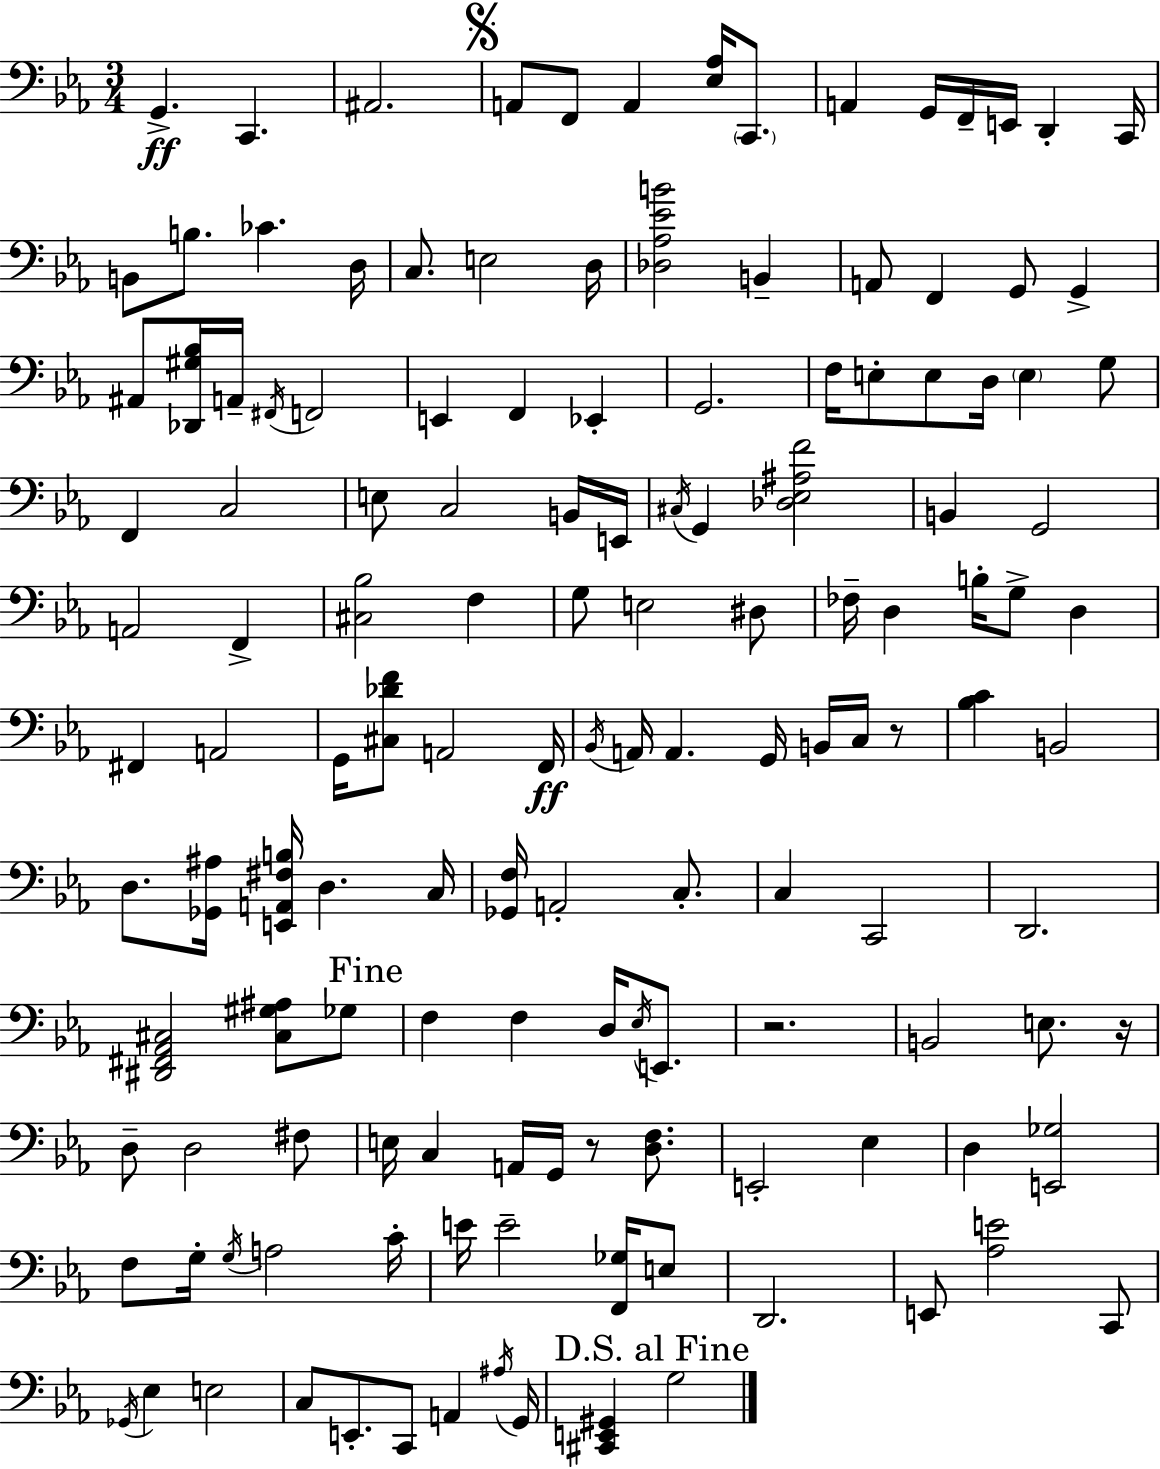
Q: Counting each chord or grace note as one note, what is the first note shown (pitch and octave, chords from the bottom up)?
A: G2